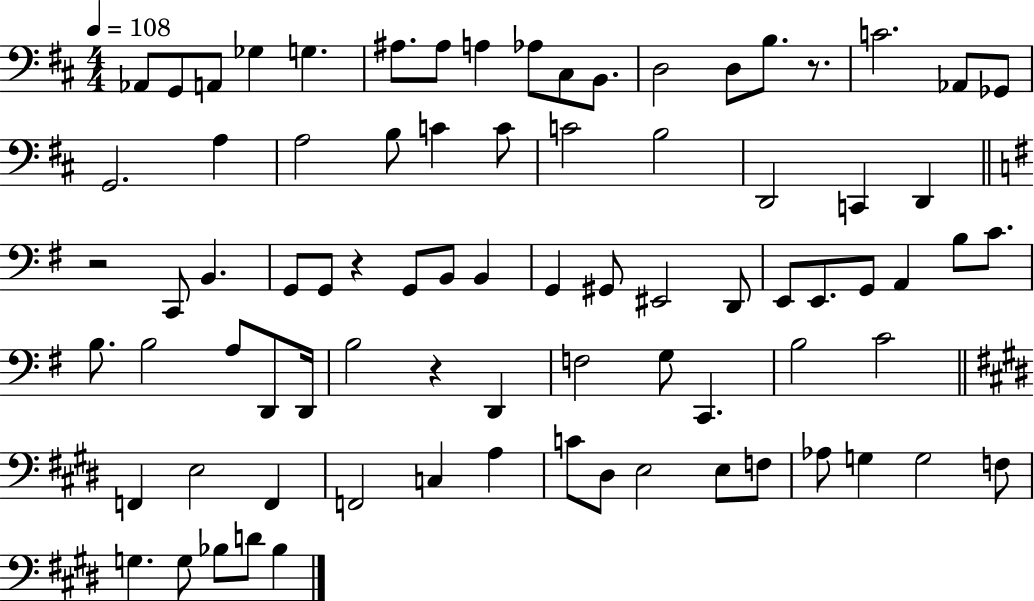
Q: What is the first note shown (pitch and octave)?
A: Ab2